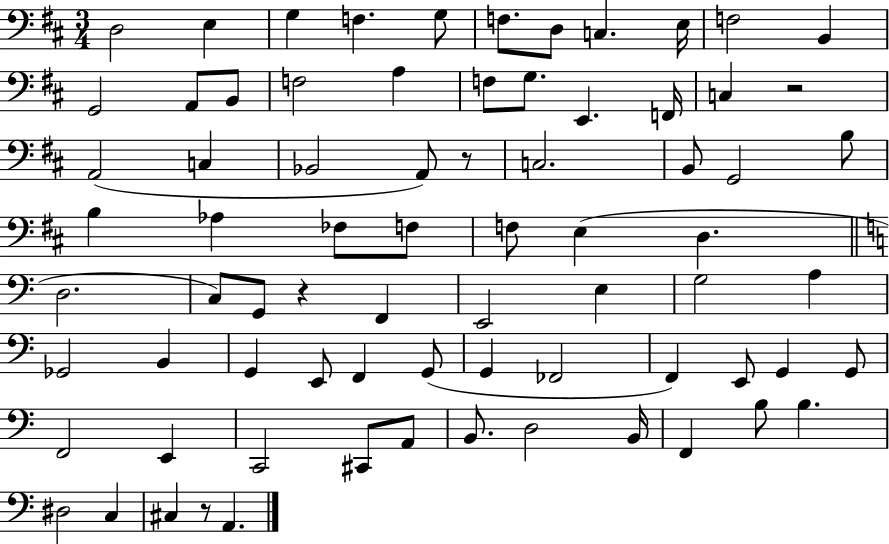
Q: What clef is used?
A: bass